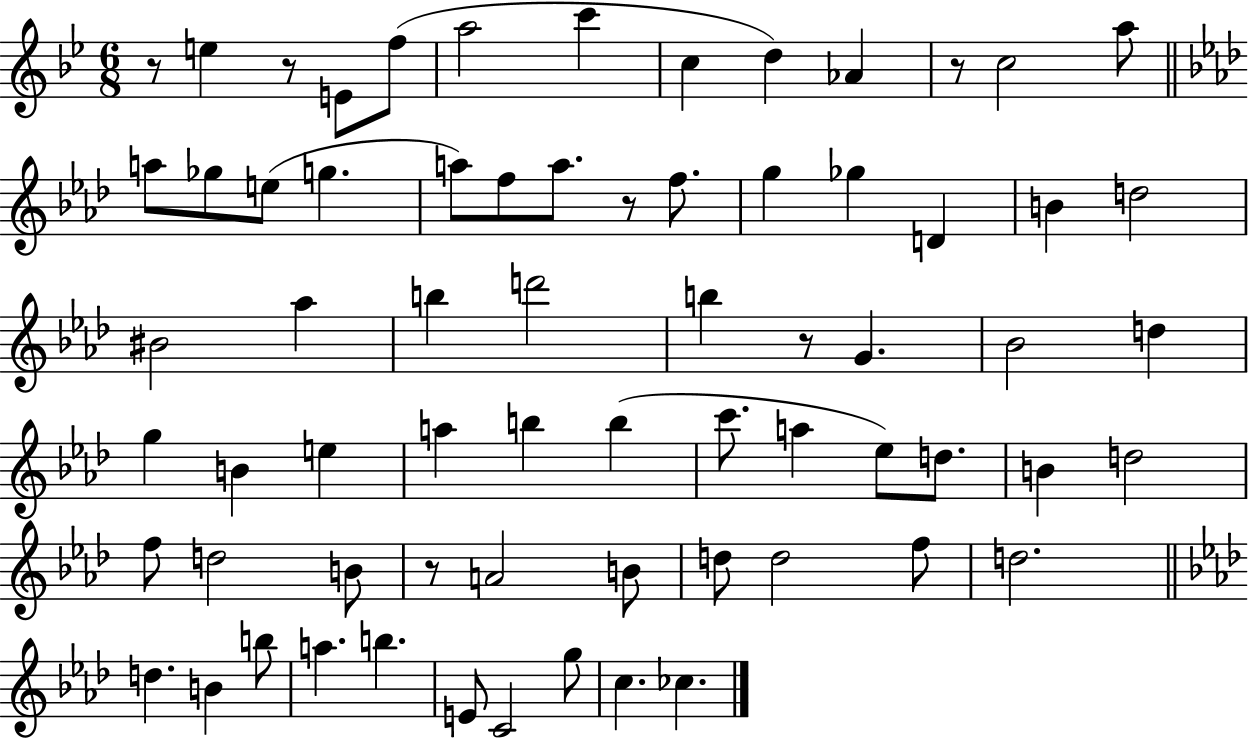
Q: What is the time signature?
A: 6/8